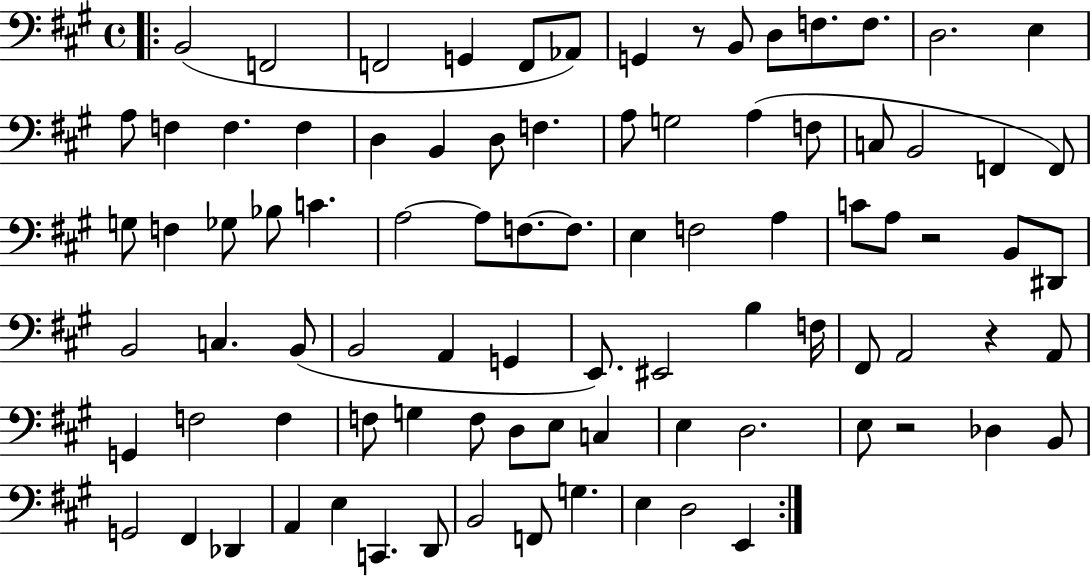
{
  \clef bass
  \time 4/4
  \defaultTimeSignature
  \key a \major
  \repeat volta 2 { \bar ".|:" b,2( f,2 | f,2 g,4 f,8 aes,8) | g,4 r8 b,8 d8 f8. f8. | d2. e4 | \break a8 f4 f4. f4 | d4 b,4 d8 f4. | a8 g2 a4( f8 | c8 b,2 f,4 f,8) | \break g8 f4 ges8 bes8 c'4. | a2~ a8 f8.~ f8. | e4 f2 a4 | c'8 a8 r2 b,8 dis,8 | \break b,2 c4. b,8( | b,2 a,4 g,4 | e,8.) eis,2 b4 f16 | fis,8 a,2 r4 a,8 | \break g,4 f2 f4 | f8 g4 f8 d8 e8 c4 | e4 d2. | e8 r2 des4 b,8 | \break g,2 fis,4 des,4 | a,4 e4 c,4. d,8 | b,2 f,8 g4. | e4 d2 e,4 | \break }
}